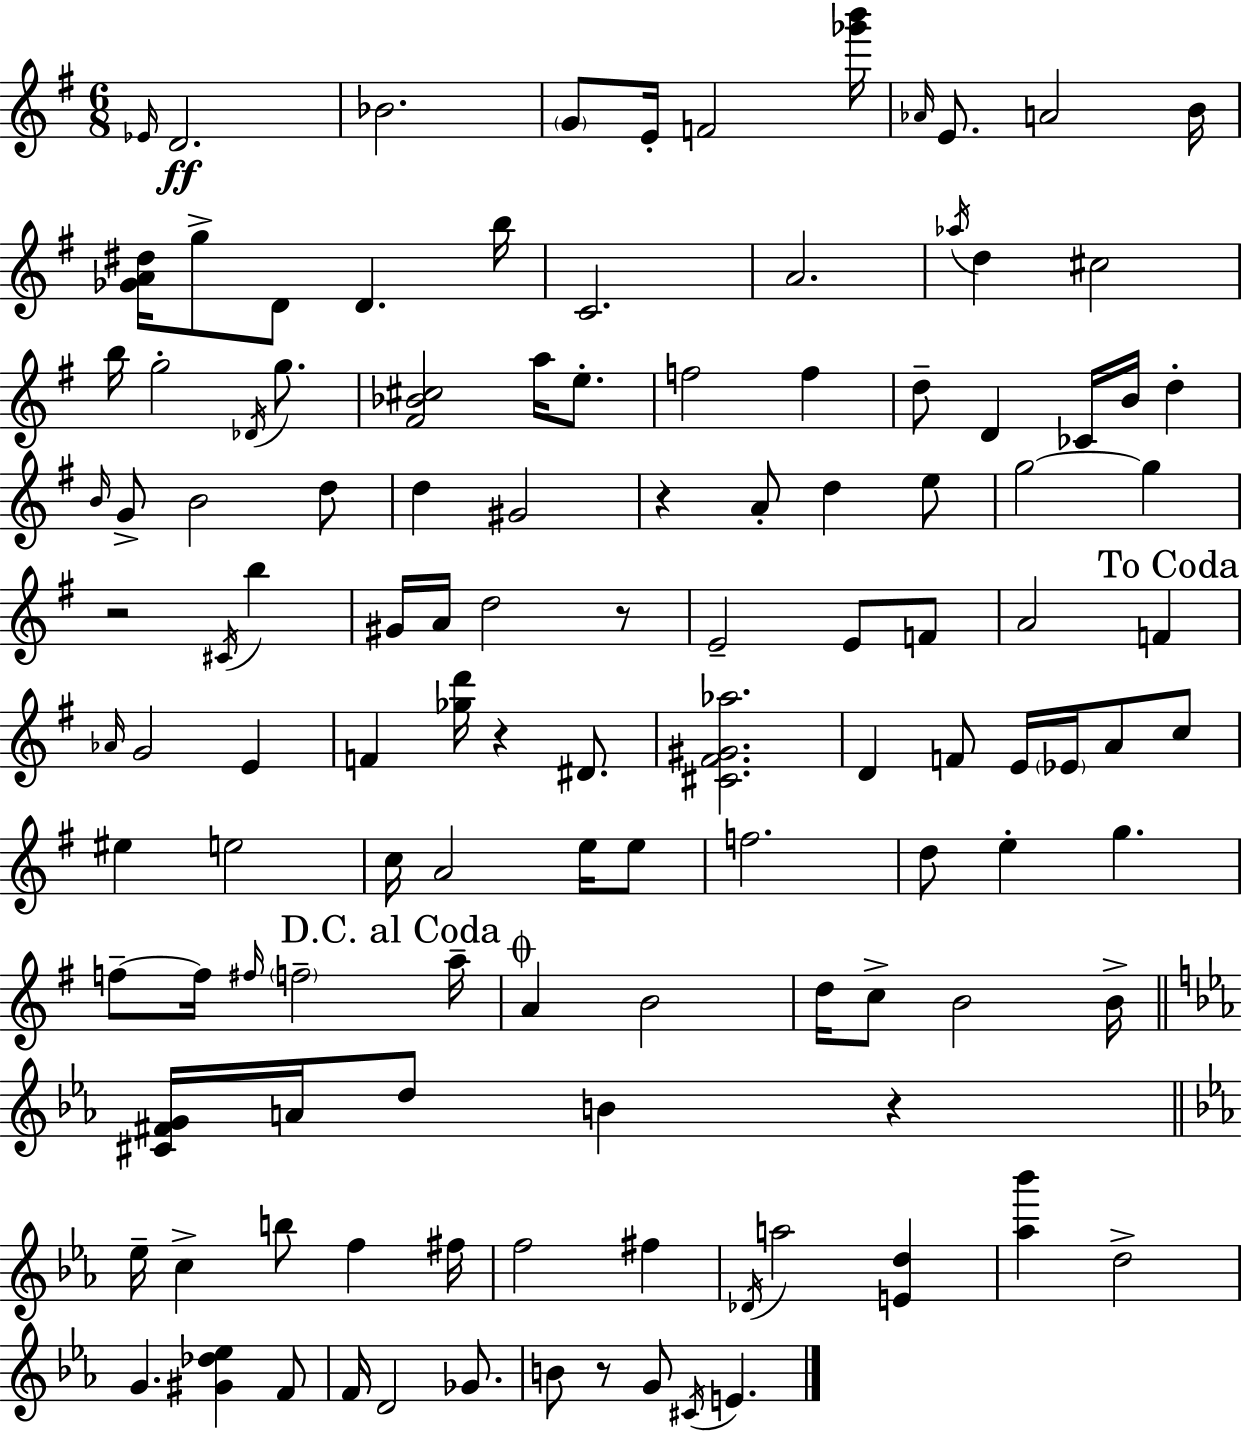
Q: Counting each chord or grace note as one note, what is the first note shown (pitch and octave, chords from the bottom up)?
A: Eb4